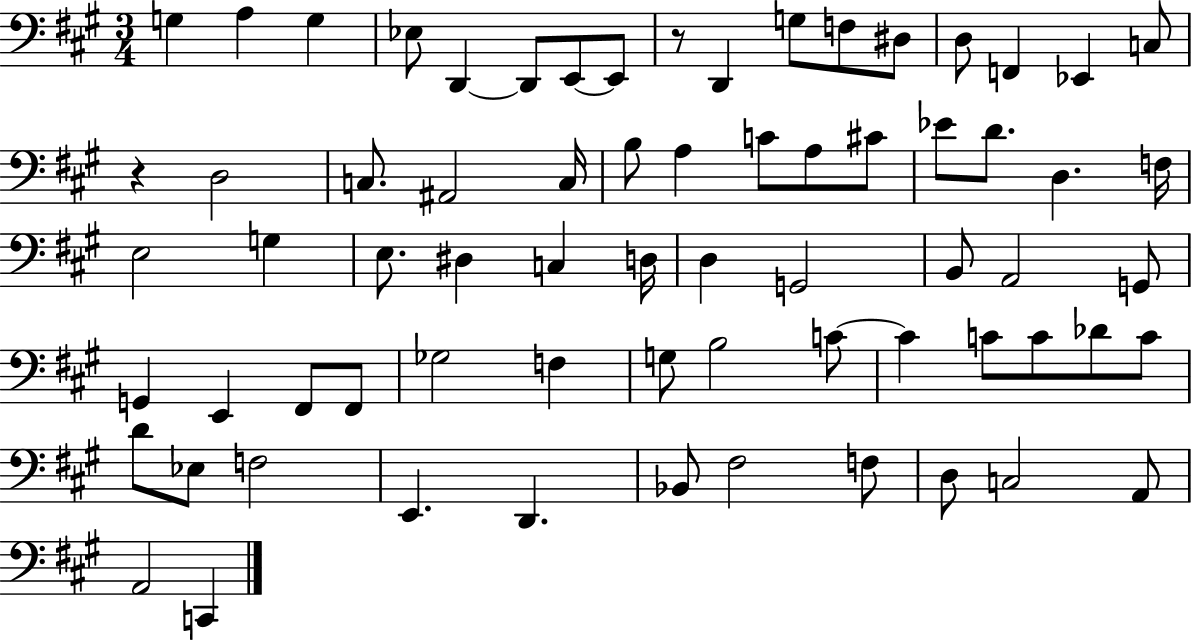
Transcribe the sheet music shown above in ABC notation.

X:1
T:
M:3/4
L:1/8
K:A clef=bass
=G,2 A,2 =G,2 | _E, D,,2- D,, =E,,- =E,, | z D,,2 =G, =F, ^D, | D, =F,,2 _E,,2 =C, |
z2 D,4 | =C,3/2 ^A,,4 =C,/2 | B, A,2 =C A, ^C | _E D3/2 D,3 =F,/2 |
E,4 =G,2 | E,3/2 ^D,2 =C,2 =D,/2 | D,2 =G,,4 | B,, A,,4 =G,, |
=G,,2 E,,2 F,, F,, | _G,4 =F,2 | =G, B,4 =C- | =C2 =C =C _D =C |
D _E, =F,4 | E,,3 D,,3 | _B,, F,4 =F, | D, =C,4 A,, |
A,,4 =C,,2 |]